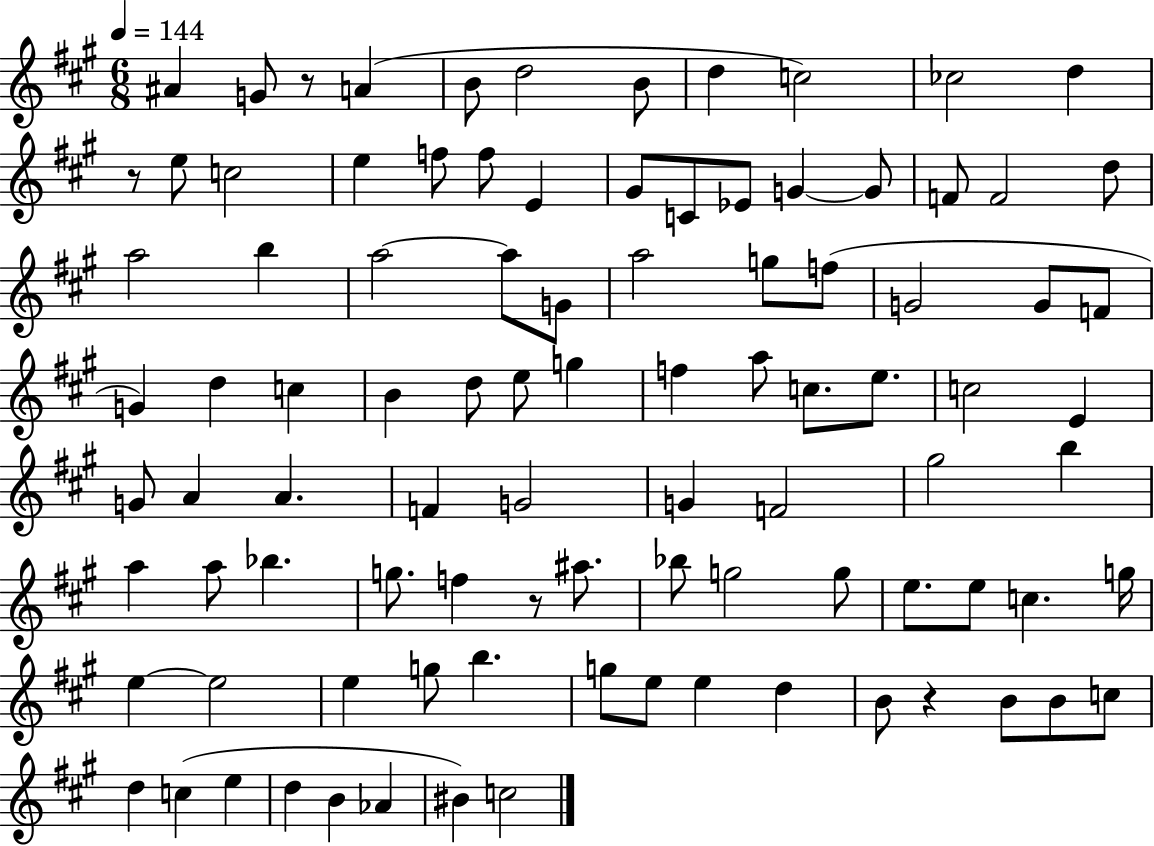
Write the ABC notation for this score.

X:1
T:
M:6/8
L:1/8
Q:1/4=144
K:A
^A2 =G z (=A2 | B d4 B | d2 =c4) | _c4 d2 |
z e =c4 | e2 =f =f E2 | G =C _E =G2- =G | =F =F4 d |
a4 b2 | a4- a =G | a4 =g (=f | =G4 =G =F |
=G2) d2 =c2 | B2 d e =g2 | =f2 a =c3/2 e3/2 | =c4 E2 |
=G A2 A3 | =F2 =G4 | =G2 =F4 | g4 b2 |
a2 a _b3 | =g3/2 =f2 z ^a3/2 | _b =g4 =g | e3/2 e =c3 =g/2 |
e2- e4 | e2 =g b3 | =g e e2 d2 | B z2 B B =c |
d2 (=c2 e2 | d2 B2 _A2 | ^B2) =c4 |]